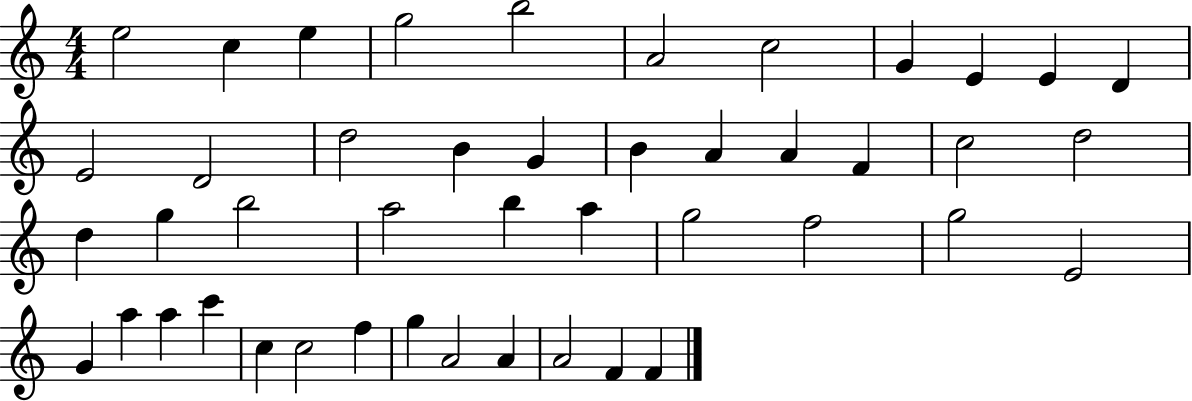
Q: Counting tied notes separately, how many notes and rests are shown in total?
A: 45